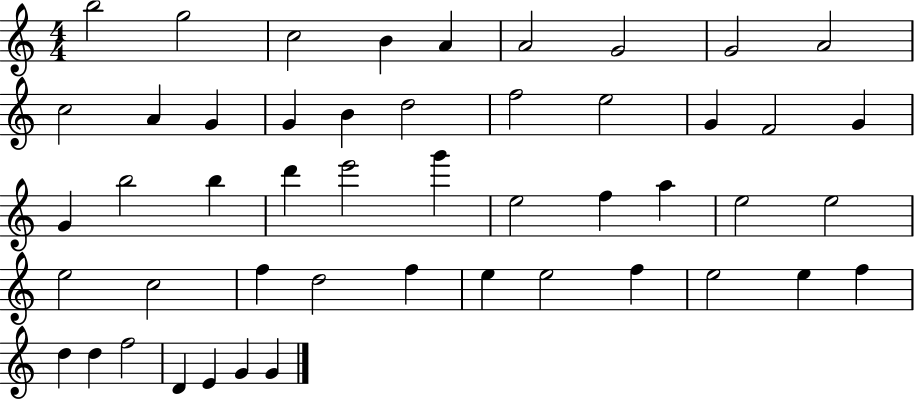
{
  \clef treble
  \numericTimeSignature
  \time 4/4
  \key c \major
  b''2 g''2 | c''2 b'4 a'4 | a'2 g'2 | g'2 a'2 | \break c''2 a'4 g'4 | g'4 b'4 d''2 | f''2 e''2 | g'4 f'2 g'4 | \break g'4 b''2 b''4 | d'''4 e'''2 g'''4 | e''2 f''4 a''4 | e''2 e''2 | \break e''2 c''2 | f''4 d''2 f''4 | e''4 e''2 f''4 | e''2 e''4 f''4 | \break d''4 d''4 f''2 | d'4 e'4 g'4 g'4 | \bar "|."
}